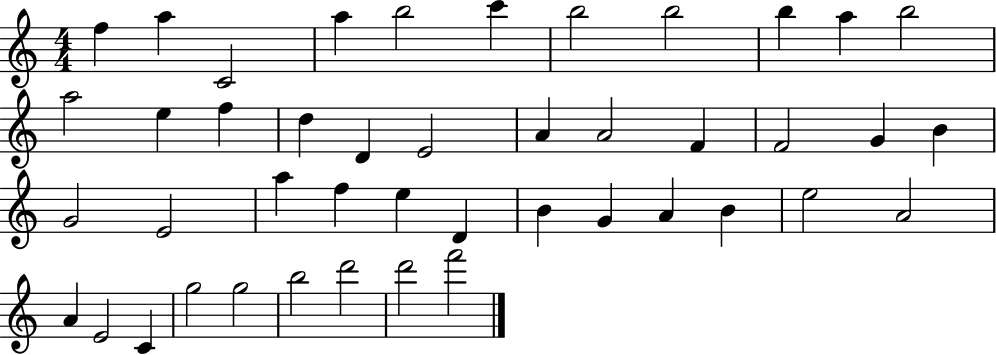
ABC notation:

X:1
T:
M:4/4
L:1/8
K:C
f2 a2 C4 | a2 b4 c'2 | b4 b4 | b2 a2 b4 |
a4 e2 f2 | d2 D2 E4 | A2 A4 F2 | F4 G2 B2 |
G4 E4 | a2 f2 e2 D2 | B2 G2 A2 B2 | e4 A4 |
A2 E4 C2 | g4 g4 | b4 d'4 | d'4 f'4 |]